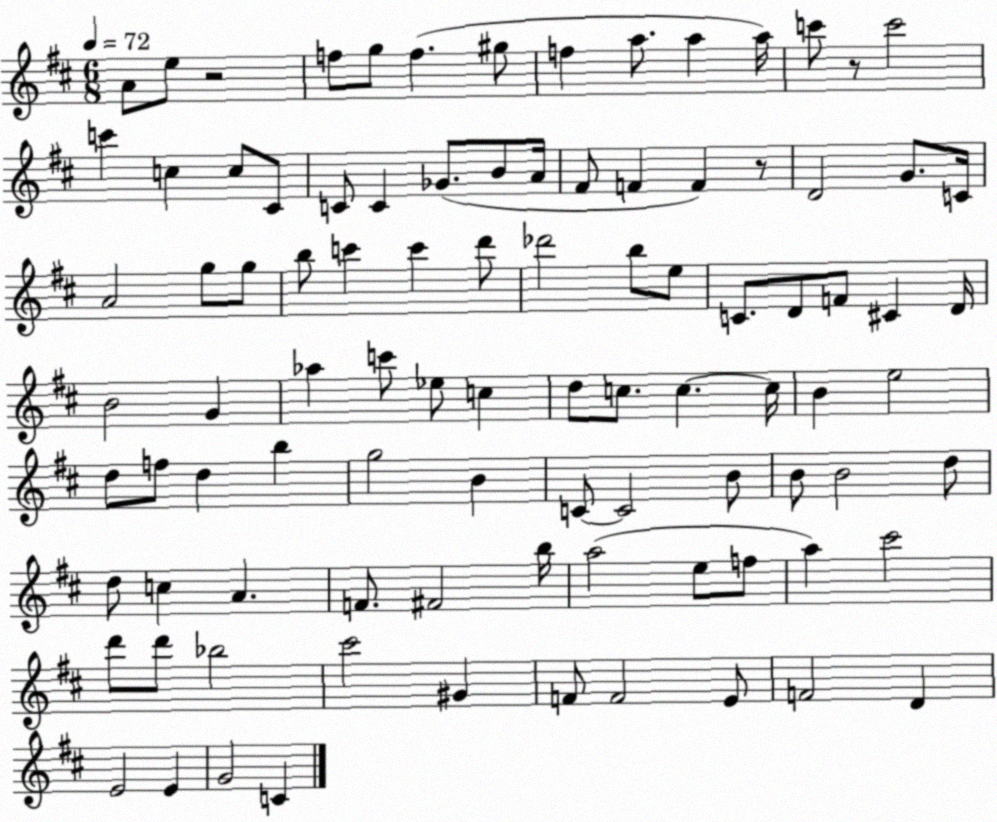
X:1
T:
M:6/8
L:1/8
Q:1/4=72
K:D
A e z4 | =f g (=f3 ^g | =f2 a3/2 a2 a/2) | =c' z =c'4 |
=c'2 =c2 =c ^C | =C =C2 (_G3/2 B A/2 | F =F2 =F2) z | D4 G3/2 =C/2 |
A4 g g | b =c'2 =c'2 d' | _d'4 b e | =C3/2 D =F ^C2 D/2 |
B4 G2 | _a2 =c' _e =c2 | d =c3/2 =c3- =c/2 | B2 e4 |
d =f d2 b2 | g4 B2 | =C- =C4 B | B B4 d |
d =c2 A3 | =F3/2 ^F4 b/2 | (a4 e =f | a2) c'4 |
d' d' _b4 | c'4 ^G2 | =F =F4 E | =F4 D2 |
E4 E2 | G4 =C2 |]